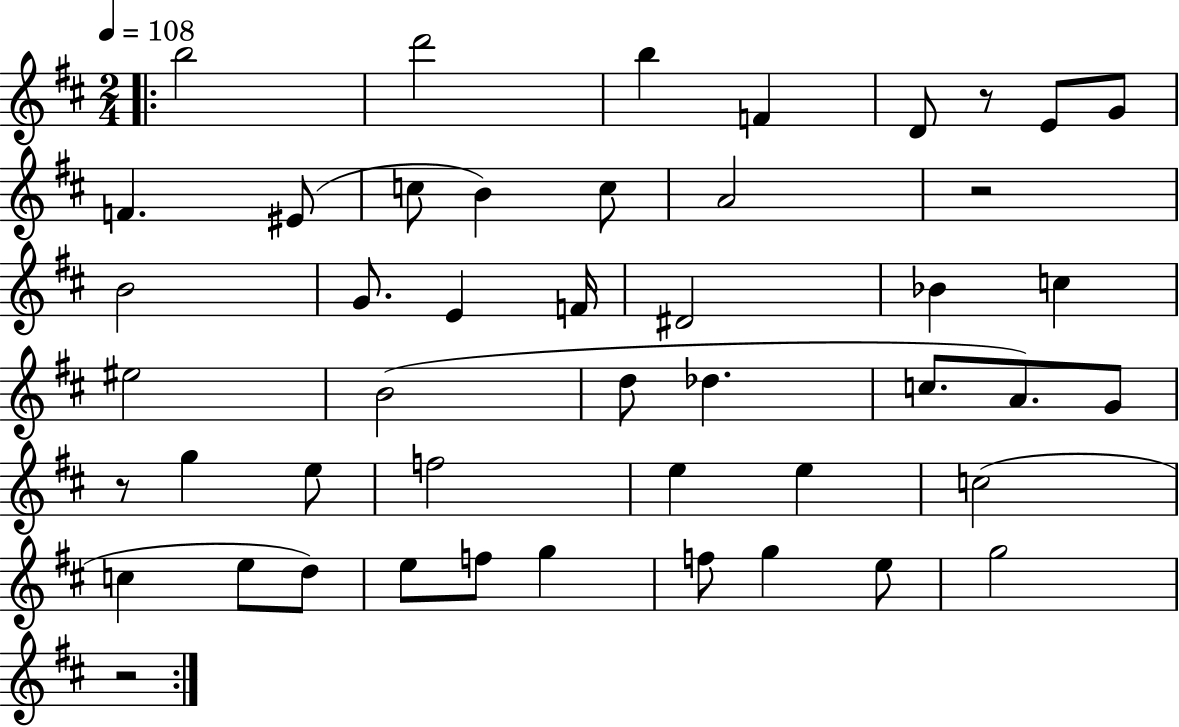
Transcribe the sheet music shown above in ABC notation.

X:1
T:
M:2/4
L:1/8
Q:1/4=108
K:D
|: b4 | d'4 | b2 =F2 | D z E G |
=F3 (^E | =c B2) =c | A4 | z4 |
B4 | G3/2 E2 =F/2 | ^D4 | _B2 =c2 |
^e4 | (B4 | d _d3 | =c3/2 A3/2) G |
z g2 e | =f4 | e2 e2 | (=c4 |
=c2 e d) | e =f g2 | =f g2 e | g4 |
z4 :|